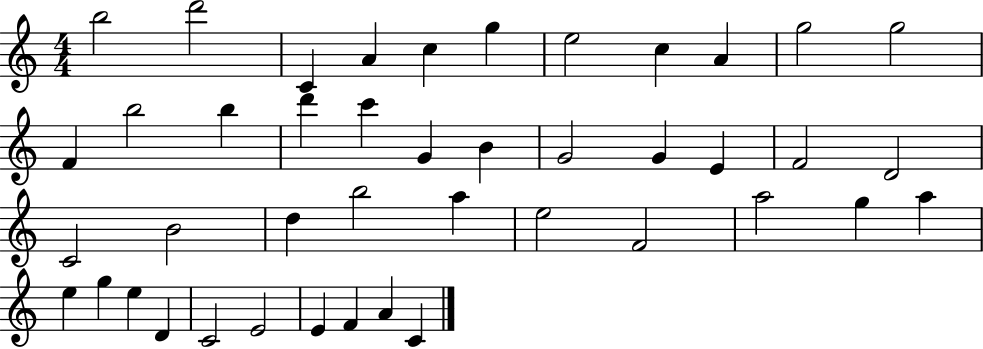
X:1
T:
M:4/4
L:1/8
K:C
b4 d'4 | C2 A2 c2 g2 | e4 c2 A2 | g4 g4 |
F2 b4 b2 | d'2 c'2 G2 B2 | G4 G2 E2 | F4 D4 |
C4 B4 | d2 b4 a2 | e4 F4 | a4 g2 a2 |
e2 g2 e2 D2 | C4 E4 | E2 F2 A2 C2 |]